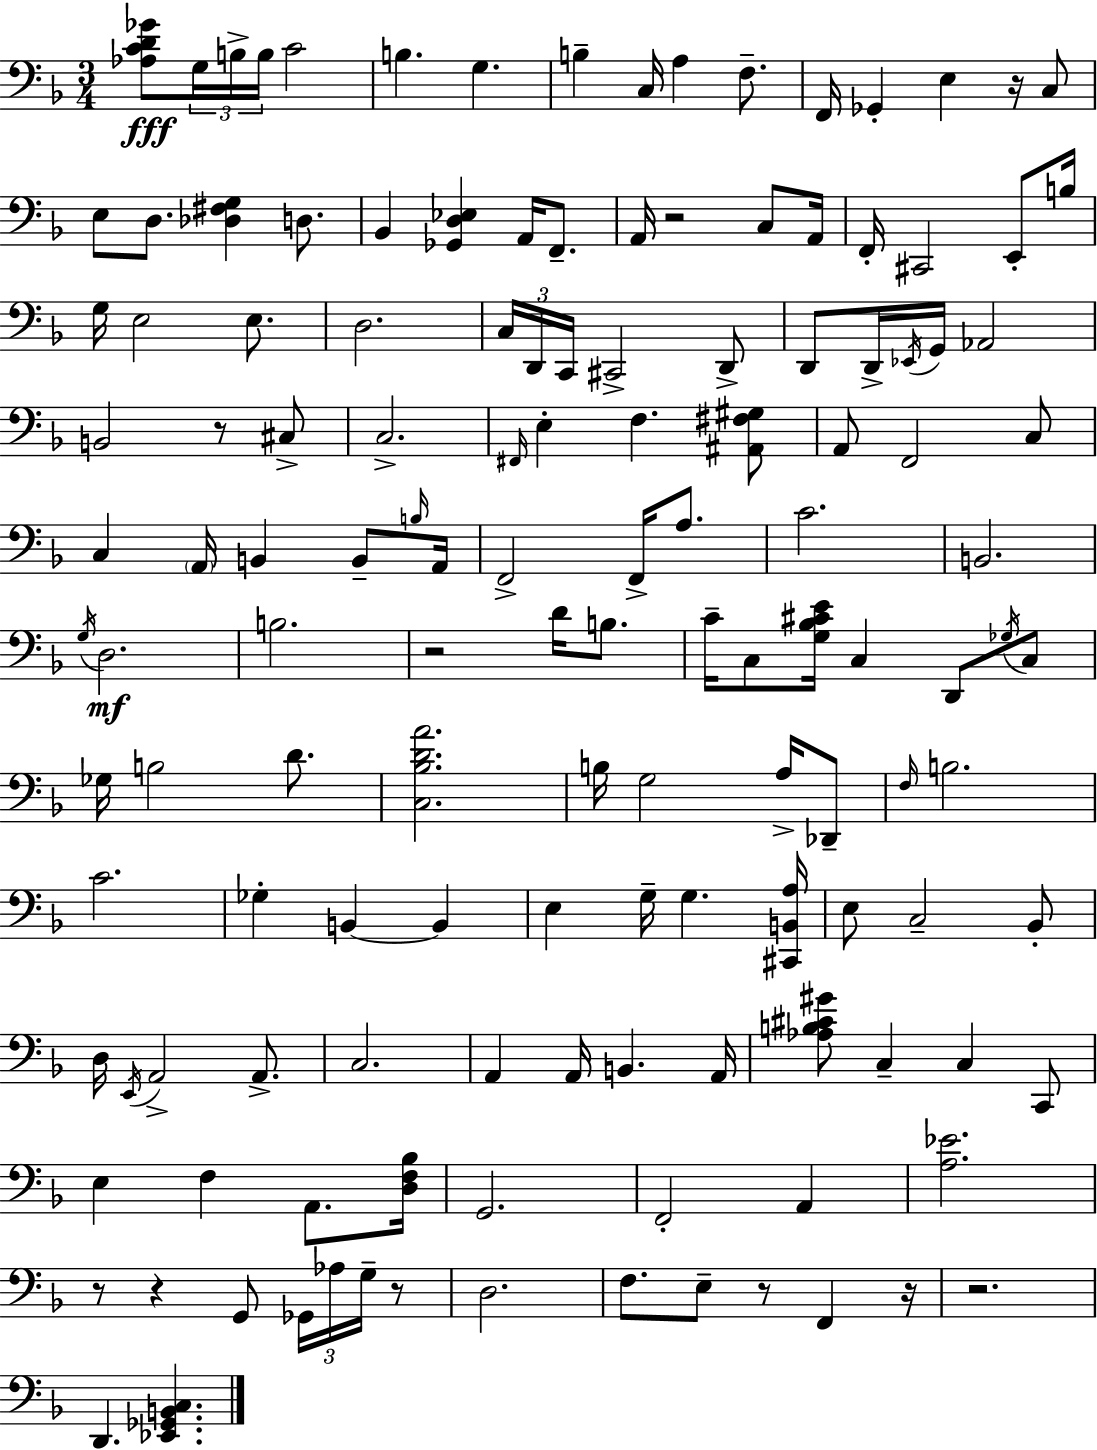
[Ab3,C4,D4,Gb4]/e 3(G3/s B3/s B3/s) C4/h B3/q. G3/q. B3/q C3/s A3/q F3/e. F2/s Gb2/q E3/q R/s C3/e E3/e D3/e. [Db3,F#3,G3]/q D3/e. Bb2/q [Gb2,D3,Eb3]/q A2/s F2/e. A2/s R/h C3/e A2/s F2/s C#2/h E2/e B3/s G3/s E3/h E3/e. D3/h. 3(C3/s D2/s C2/s) C#2/h D2/e D2/e D2/s {Eb2/s} G2/s Ab2/h B2/h R/e C#3/e C3/h. {F#2/s} E3/q F3/q. [A#2,F#3,G#3]/e A2/e F2/h C3/e C3/q A2/s B2/q B2/e {B3/s} A2/s F2/h F2/s A3/e. C4/h. B2/h. {G3/s} D3/h. B3/h. R/h D4/s B3/e. C4/s C3/e [G3,Bb3,C#4,E4]/s C3/q D2/e {Gb3/s} C3/e Gb3/s B3/h D4/e. [C3,Bb3,D4,A4]/h. B3/s G3/h A3/s Db2/e {F3/s} B3/h. C4/h. Gb3/q B2/q B2/q E3/q G3/s G3/q. [C#2,B2,A3]/s E3/e C3/h Bb2/e D3/s {E2/s} A2/h A2/e. C3/h. A2/q A2/s B2/q. A2/s [Ab3,B3,C#4,G#4]/e C3/q C3/q C2/e E3/q F3/q A2/e. [D3,F3,Bb3]/s G2/h. F2/h A2/q [A3,Eb4]/h. R/e R/q G2/e 3(Gb2/s Ab3/s G3/s) R/e D3/h. F3/e. E3/e R/e F2/q R/s R/h. D2/q. [Eb2,Gb2,B2,C3]/q.